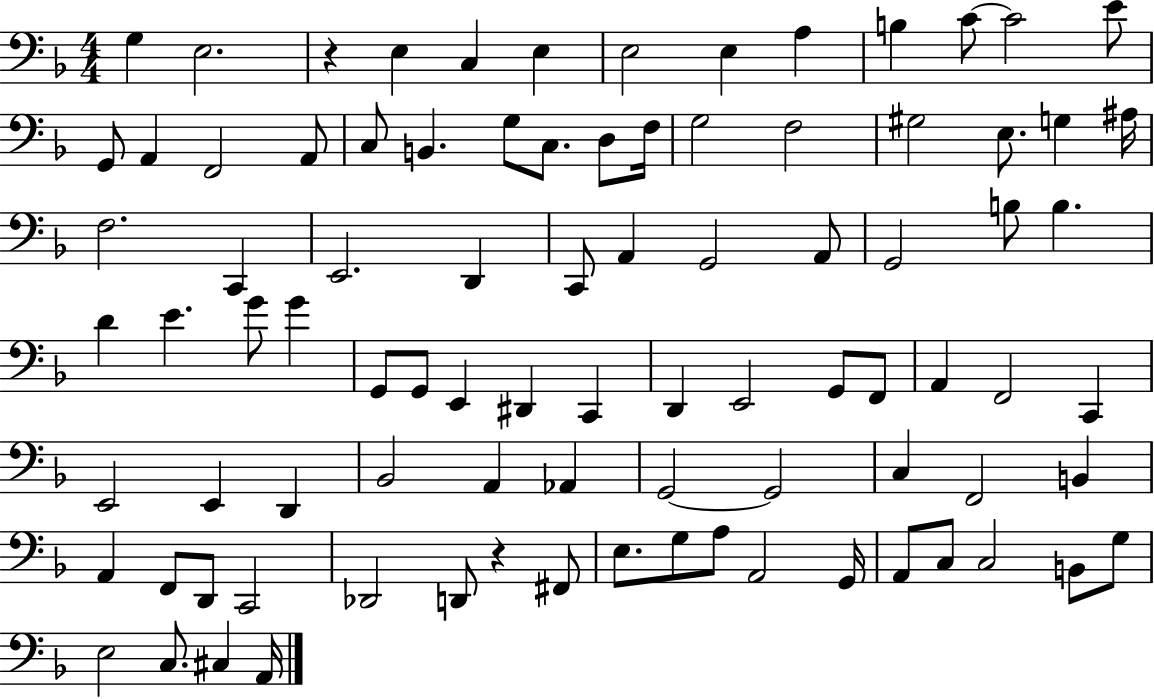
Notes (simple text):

G3/q E3/h. R/q E3/q C3/q E3/q E3/h E3/q A3/q B3/q C4/e C4/h E4/e G2/e A2/q F2/h A2/e C3/e B2/q. G3/e C3/e. D3/e F3/s G3/h F3/h G#3/h E3/e. G3/q A#3/s F3/h. C2/q E2/h. D2/q C2/e A2/q G2/h A2/e G2/h B3/e B3/q. D4/q E4/q. G4/e G4/q G2/e G2/e E2/q D#2/q C2/q D2/q E2/h G2/e F2/e A2/q F2/h C2/q E2/h E2/q D2/q Bb2/h A2/q Ab2/q G2/h G2/h C3/q F2/h B2/q A2/q F2/e D2/e C2/h Db2/h D2/e R/q F#2/e E3/e. G3/e A3/e A2/h G2/s A2/e C3/e C3/h B2/e G3/e E3/h C3/e. C#3/q A2/s